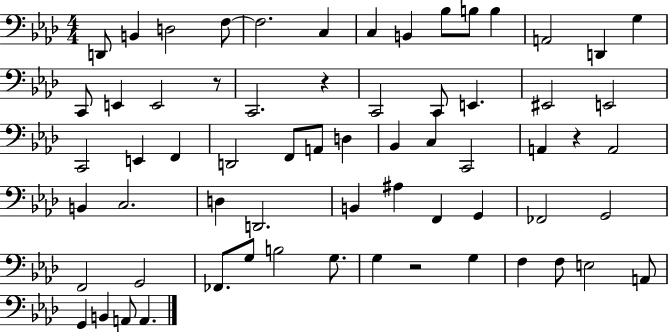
{
  \clef bass
  \numericTimeSignature
  \time 4/4
  \key aes \major
  d,8 b,4 d2 f8~ | f2. c4 | c4 b,4 bes8 b8 b4 | a,2 d,4 g4 | \break c,8 e,4 e,2 r8 | c,2. r4 | c,2 c,8 e,4. | eis,2 e,2 | \break c,2 e,4 f,4 | d,2 f,8 a,8 d4 | bes,4 c4 c,2 | a,4 r4 a,2 | \break b,4 c2. | d4 d,2. | b,4 ais4 f,4 g,4 | fes,2 g,2 | \break f,2 g,2 | fes,8. g8 b2 g8. | g4 r2 g4 | f4 f8 e2 a,8 | \break g,4 b,4 a,8 a,4. | \bar "|."
}